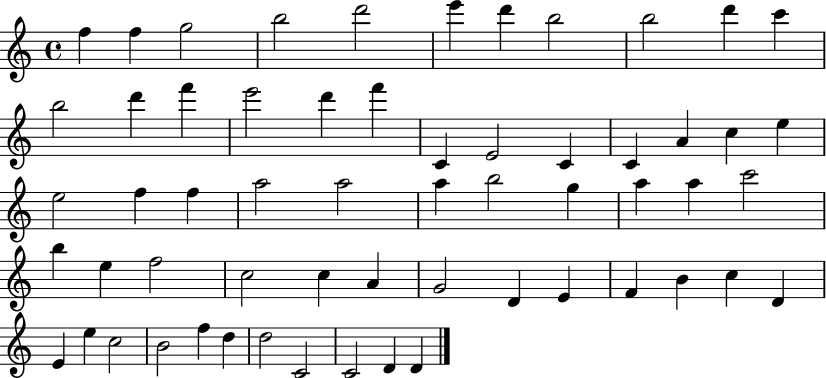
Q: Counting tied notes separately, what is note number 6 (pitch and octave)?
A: E6